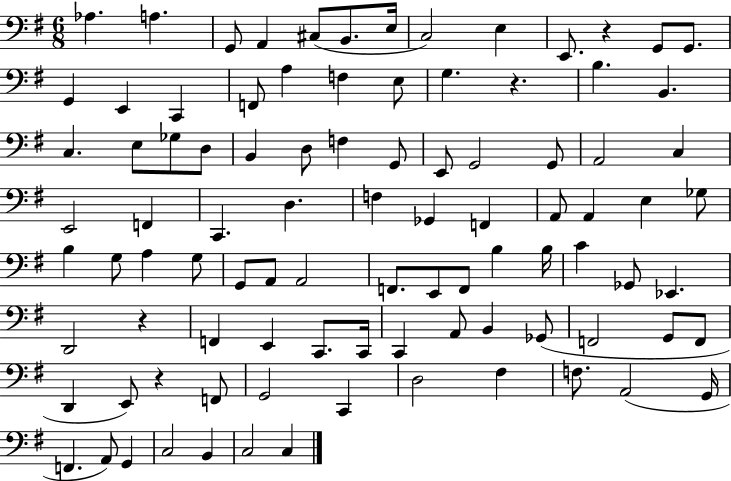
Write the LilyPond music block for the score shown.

{
  \clef bass
  \numericTimeSignature
  \time 6/8
  \key g \major
  aes4. a4. | g,8 a,4 cis8( b,8. e16 | c2) e4 | e,8. r4 g,8 g,8. | \break g,4 e,4 c,4 | f,8 a4 f4 e8 | g4. r4. | b4. b,4. | \break c4. e8 ges8 d8 | b,4 d8 f4 g,8 | e,8 g,2 g,8 | a,2 c4 | \break e,2 f,4 | c,4. d4. | f4 ges,4 f,4 | a,8 a,4 e4 ges8 | \break b4 g8 a4 g8 | g,8 a,8 a,2 | f,8. e,8 f,8 b4 b16 | c'4 ges,8 ees,4. | \break d,2 r4 | f,4 e,4 c,8. c,16 | c,4 a,8 b,4 ges,8( | f,2 g,8 f,8 | \break d,4 e,8) r4 f,8 | g,2 c,4 | d2 fis4 | f8. a,2( g,16 | \break f,4. a,8) g,4 | c2 b,4 | c2 c4 | \bar "|."
}